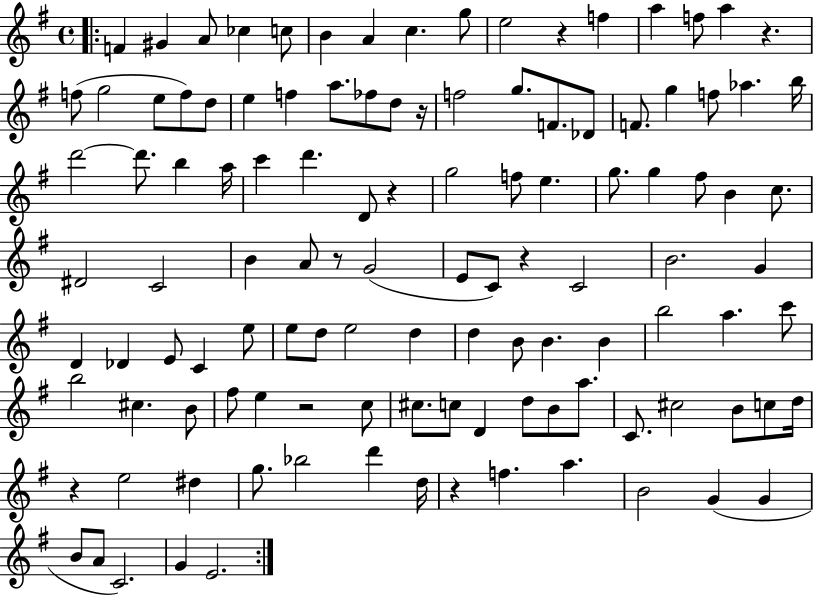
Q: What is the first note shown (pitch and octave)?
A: F4